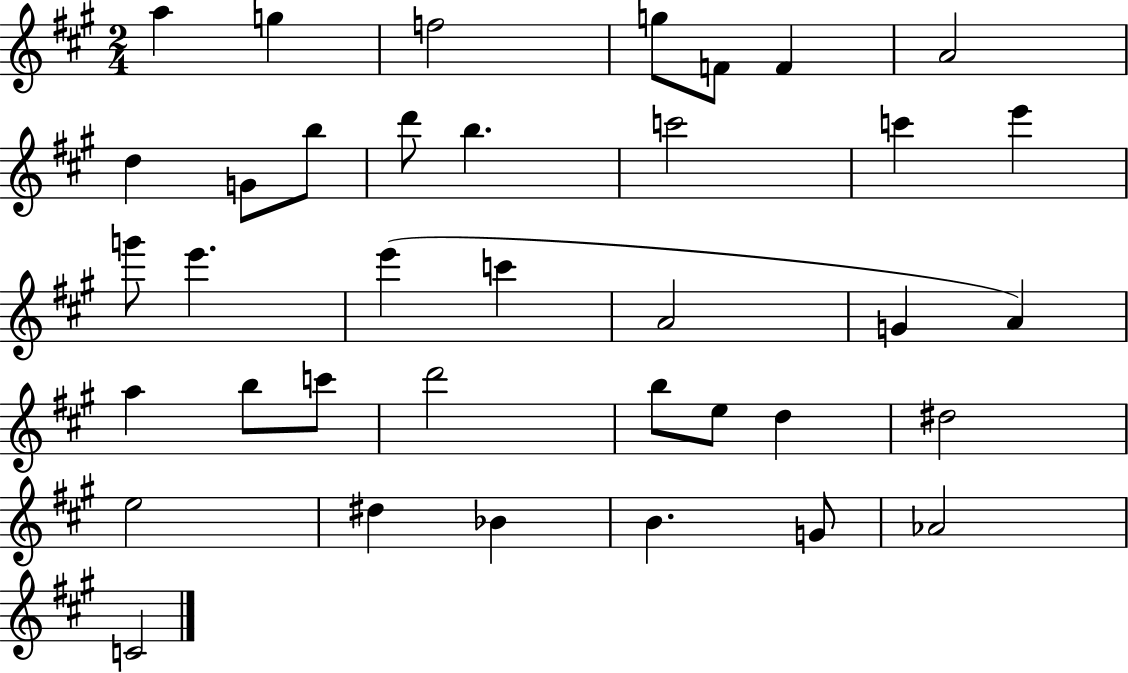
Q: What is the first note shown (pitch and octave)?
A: A5